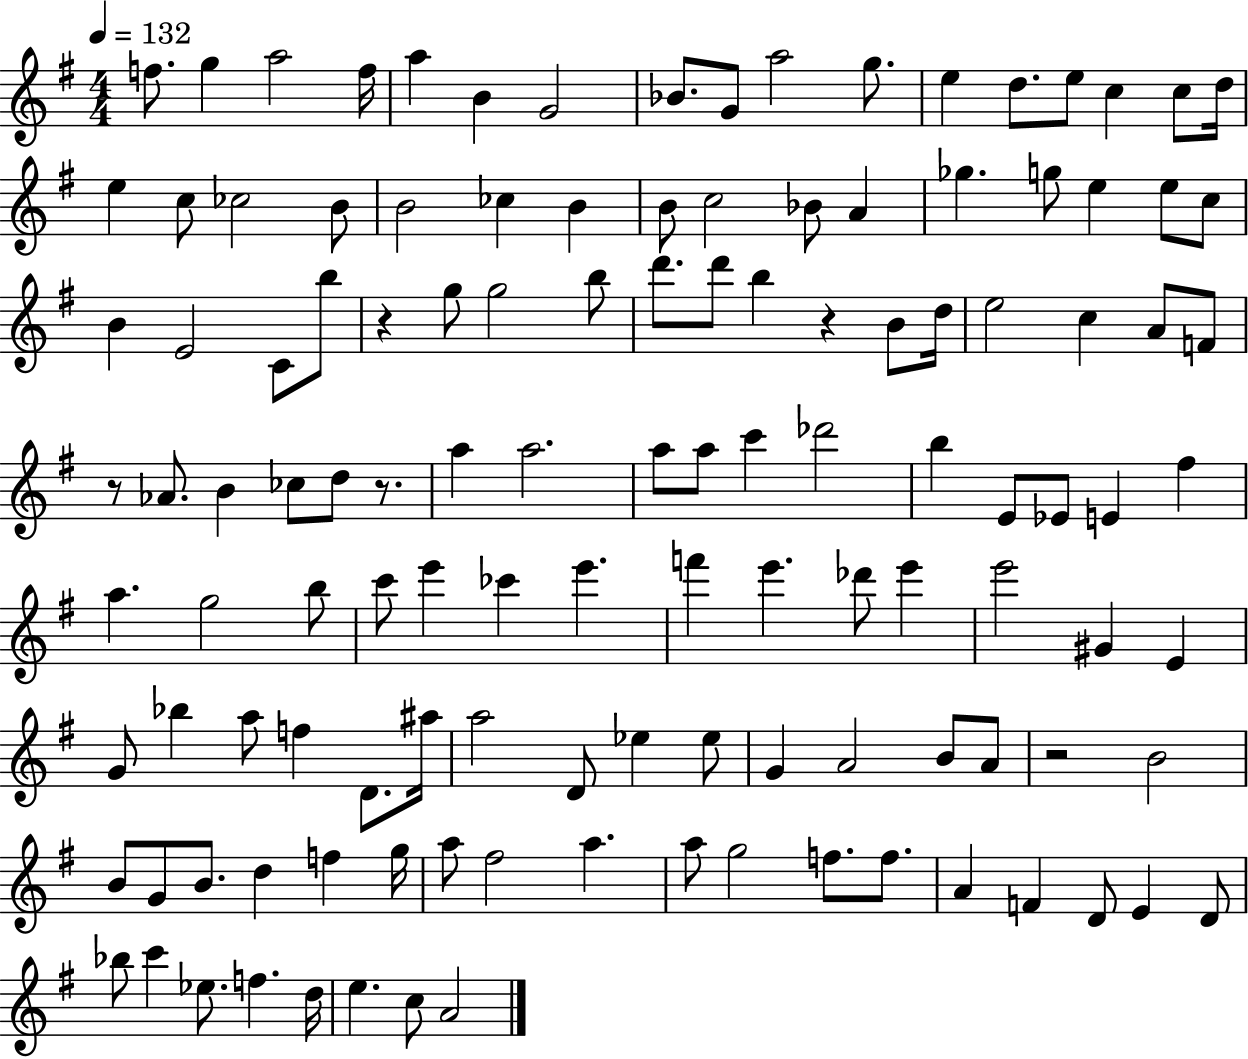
{
  \clef treble
  \numericTimeSignature
  \time 4/4
  \key g \major
  \tempo 4 = 132
  f''8. g''4 a''2 f''16 | a''4 b'4 g'2 | bes'8. g'8 a''2 g''8. | e''4 d''8. e''8 c''4 c''8 d''16 | \break e''4 c''8 ces''2 b'8 | b'2 ces''4 b'4 | b'8 c''2 bes'8 a'4 | ges''4. g''8 e''4 e''8 c''8 | \break b'4 e'2 c'8 b''8 | r4 g''8 g''2 b''8 | d'''8. d'''8 b''4 r4 b'8 d''16 | e''2 c''4 a'8 f'8 | \break r8 aes'8. b'4 ces''8 d''8 r8. | a''4 a''2. | a''8 a''8 c'''4 des'''2 | b''4 e'8 ees'8 e'4 fis''4 | \break a''4. g''2 b''8 | c'''8 e'''4 ces'''4 e'''4. | f'''4 e'''4. des'''8 e'''4 | e'''2 gis'4 e'4 | \break g'8 bes''4 a''8 f''4 d'8. ais''16 | a''2 d'8 ees''4 ees''8 | g'4 a'2 b'8 a'8 | r2 b'2 | \break b'8 g'8 b'8. d''4 f''4 g''16 | a''8 fis''2 a''4. | a''8 g''2 f''8. f''8. | a'4 f'4 d'8 e'4 d'8 | \break bes''8 c'''4 ees''8. f''4. d''16 | e''4. c''8 a'2 | \bar "|."
}